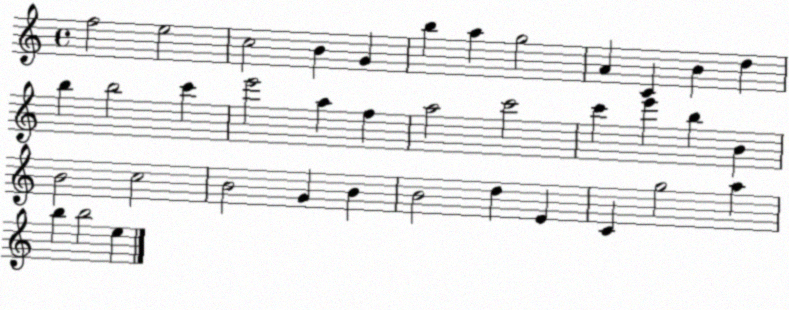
X:1
T:
M:C
L:1/8
K:C
f4 e4 | c4 B2 G2 | b2 a2 g4 | A2 C2 B2 d2 |
b2 b4 c'2 | e'4 a2 f2 | a4 c'4 | c'2 e'2 b2 B2 |
B4 c4 | B4 G2 B2 | B4 d2 E2 | C2 g4 a2 |
b2 b4 e2 |]